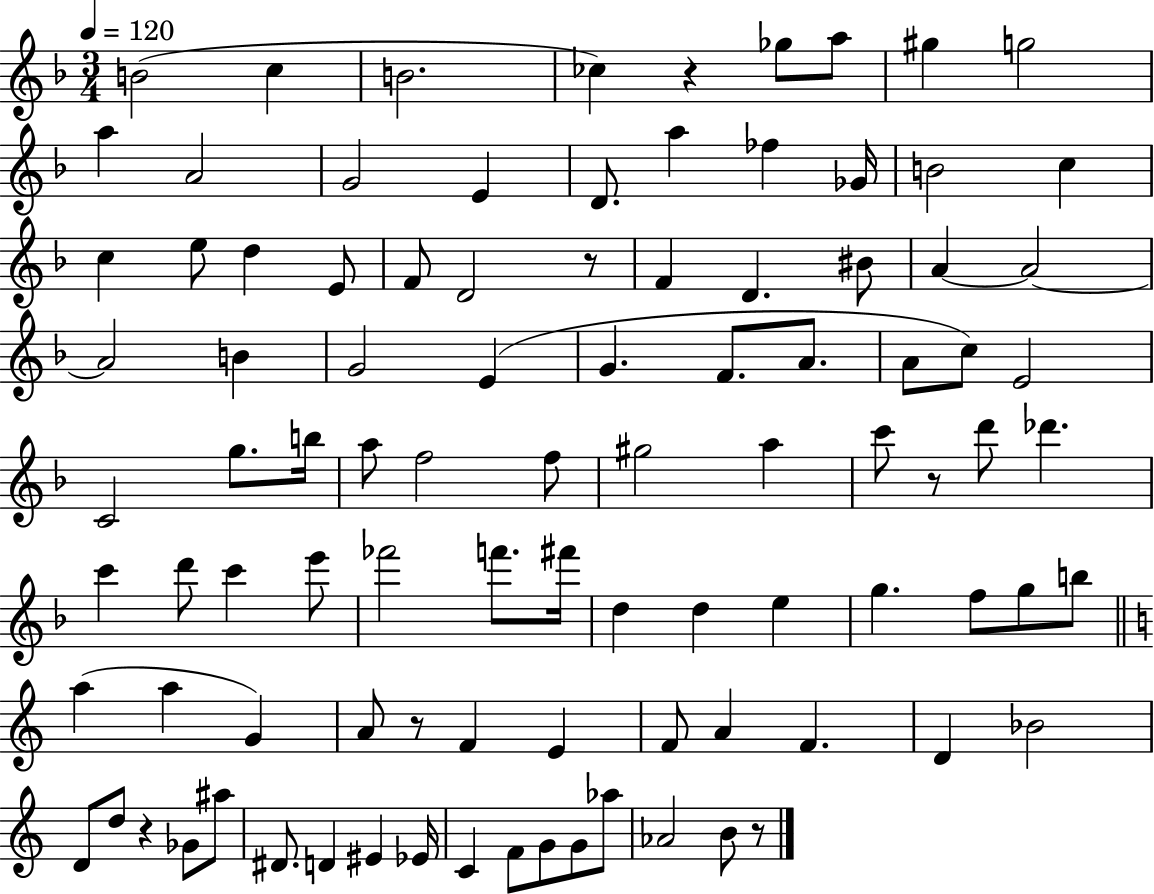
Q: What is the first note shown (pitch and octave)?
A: B4